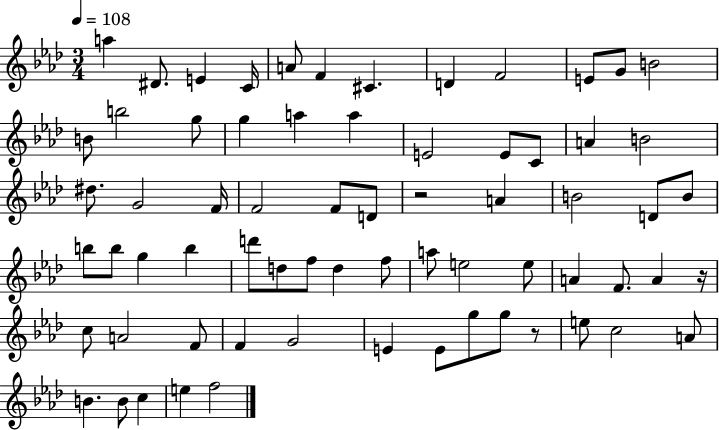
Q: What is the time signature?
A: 3/4